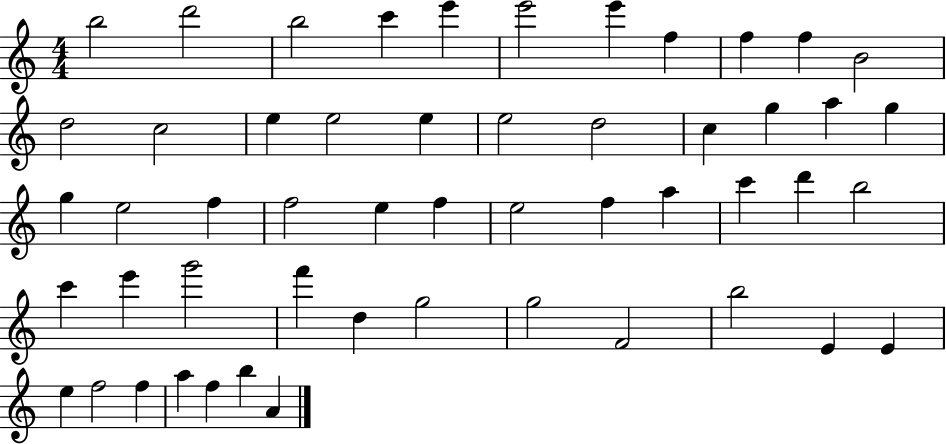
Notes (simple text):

B5/h D6/h B5/h C6/q E6/q E6/h E6/q F5/q F5/q F5/q B4/h D5/h C5/h E5/q E5/h E5/q E5/h D5/h C5/q G5/q A5/q G5/q G5/q E5/h F5/q F5/h E5/q F5/q E5/h F5/q A5/q C6/q D6/q B5/h C6/q E6/q G6/h F6/q D5/q G5/h G5/h F4/h B5/h E4/q E4/q E5/q F5/h F5/q A5/q F5/q B5/q A4/q